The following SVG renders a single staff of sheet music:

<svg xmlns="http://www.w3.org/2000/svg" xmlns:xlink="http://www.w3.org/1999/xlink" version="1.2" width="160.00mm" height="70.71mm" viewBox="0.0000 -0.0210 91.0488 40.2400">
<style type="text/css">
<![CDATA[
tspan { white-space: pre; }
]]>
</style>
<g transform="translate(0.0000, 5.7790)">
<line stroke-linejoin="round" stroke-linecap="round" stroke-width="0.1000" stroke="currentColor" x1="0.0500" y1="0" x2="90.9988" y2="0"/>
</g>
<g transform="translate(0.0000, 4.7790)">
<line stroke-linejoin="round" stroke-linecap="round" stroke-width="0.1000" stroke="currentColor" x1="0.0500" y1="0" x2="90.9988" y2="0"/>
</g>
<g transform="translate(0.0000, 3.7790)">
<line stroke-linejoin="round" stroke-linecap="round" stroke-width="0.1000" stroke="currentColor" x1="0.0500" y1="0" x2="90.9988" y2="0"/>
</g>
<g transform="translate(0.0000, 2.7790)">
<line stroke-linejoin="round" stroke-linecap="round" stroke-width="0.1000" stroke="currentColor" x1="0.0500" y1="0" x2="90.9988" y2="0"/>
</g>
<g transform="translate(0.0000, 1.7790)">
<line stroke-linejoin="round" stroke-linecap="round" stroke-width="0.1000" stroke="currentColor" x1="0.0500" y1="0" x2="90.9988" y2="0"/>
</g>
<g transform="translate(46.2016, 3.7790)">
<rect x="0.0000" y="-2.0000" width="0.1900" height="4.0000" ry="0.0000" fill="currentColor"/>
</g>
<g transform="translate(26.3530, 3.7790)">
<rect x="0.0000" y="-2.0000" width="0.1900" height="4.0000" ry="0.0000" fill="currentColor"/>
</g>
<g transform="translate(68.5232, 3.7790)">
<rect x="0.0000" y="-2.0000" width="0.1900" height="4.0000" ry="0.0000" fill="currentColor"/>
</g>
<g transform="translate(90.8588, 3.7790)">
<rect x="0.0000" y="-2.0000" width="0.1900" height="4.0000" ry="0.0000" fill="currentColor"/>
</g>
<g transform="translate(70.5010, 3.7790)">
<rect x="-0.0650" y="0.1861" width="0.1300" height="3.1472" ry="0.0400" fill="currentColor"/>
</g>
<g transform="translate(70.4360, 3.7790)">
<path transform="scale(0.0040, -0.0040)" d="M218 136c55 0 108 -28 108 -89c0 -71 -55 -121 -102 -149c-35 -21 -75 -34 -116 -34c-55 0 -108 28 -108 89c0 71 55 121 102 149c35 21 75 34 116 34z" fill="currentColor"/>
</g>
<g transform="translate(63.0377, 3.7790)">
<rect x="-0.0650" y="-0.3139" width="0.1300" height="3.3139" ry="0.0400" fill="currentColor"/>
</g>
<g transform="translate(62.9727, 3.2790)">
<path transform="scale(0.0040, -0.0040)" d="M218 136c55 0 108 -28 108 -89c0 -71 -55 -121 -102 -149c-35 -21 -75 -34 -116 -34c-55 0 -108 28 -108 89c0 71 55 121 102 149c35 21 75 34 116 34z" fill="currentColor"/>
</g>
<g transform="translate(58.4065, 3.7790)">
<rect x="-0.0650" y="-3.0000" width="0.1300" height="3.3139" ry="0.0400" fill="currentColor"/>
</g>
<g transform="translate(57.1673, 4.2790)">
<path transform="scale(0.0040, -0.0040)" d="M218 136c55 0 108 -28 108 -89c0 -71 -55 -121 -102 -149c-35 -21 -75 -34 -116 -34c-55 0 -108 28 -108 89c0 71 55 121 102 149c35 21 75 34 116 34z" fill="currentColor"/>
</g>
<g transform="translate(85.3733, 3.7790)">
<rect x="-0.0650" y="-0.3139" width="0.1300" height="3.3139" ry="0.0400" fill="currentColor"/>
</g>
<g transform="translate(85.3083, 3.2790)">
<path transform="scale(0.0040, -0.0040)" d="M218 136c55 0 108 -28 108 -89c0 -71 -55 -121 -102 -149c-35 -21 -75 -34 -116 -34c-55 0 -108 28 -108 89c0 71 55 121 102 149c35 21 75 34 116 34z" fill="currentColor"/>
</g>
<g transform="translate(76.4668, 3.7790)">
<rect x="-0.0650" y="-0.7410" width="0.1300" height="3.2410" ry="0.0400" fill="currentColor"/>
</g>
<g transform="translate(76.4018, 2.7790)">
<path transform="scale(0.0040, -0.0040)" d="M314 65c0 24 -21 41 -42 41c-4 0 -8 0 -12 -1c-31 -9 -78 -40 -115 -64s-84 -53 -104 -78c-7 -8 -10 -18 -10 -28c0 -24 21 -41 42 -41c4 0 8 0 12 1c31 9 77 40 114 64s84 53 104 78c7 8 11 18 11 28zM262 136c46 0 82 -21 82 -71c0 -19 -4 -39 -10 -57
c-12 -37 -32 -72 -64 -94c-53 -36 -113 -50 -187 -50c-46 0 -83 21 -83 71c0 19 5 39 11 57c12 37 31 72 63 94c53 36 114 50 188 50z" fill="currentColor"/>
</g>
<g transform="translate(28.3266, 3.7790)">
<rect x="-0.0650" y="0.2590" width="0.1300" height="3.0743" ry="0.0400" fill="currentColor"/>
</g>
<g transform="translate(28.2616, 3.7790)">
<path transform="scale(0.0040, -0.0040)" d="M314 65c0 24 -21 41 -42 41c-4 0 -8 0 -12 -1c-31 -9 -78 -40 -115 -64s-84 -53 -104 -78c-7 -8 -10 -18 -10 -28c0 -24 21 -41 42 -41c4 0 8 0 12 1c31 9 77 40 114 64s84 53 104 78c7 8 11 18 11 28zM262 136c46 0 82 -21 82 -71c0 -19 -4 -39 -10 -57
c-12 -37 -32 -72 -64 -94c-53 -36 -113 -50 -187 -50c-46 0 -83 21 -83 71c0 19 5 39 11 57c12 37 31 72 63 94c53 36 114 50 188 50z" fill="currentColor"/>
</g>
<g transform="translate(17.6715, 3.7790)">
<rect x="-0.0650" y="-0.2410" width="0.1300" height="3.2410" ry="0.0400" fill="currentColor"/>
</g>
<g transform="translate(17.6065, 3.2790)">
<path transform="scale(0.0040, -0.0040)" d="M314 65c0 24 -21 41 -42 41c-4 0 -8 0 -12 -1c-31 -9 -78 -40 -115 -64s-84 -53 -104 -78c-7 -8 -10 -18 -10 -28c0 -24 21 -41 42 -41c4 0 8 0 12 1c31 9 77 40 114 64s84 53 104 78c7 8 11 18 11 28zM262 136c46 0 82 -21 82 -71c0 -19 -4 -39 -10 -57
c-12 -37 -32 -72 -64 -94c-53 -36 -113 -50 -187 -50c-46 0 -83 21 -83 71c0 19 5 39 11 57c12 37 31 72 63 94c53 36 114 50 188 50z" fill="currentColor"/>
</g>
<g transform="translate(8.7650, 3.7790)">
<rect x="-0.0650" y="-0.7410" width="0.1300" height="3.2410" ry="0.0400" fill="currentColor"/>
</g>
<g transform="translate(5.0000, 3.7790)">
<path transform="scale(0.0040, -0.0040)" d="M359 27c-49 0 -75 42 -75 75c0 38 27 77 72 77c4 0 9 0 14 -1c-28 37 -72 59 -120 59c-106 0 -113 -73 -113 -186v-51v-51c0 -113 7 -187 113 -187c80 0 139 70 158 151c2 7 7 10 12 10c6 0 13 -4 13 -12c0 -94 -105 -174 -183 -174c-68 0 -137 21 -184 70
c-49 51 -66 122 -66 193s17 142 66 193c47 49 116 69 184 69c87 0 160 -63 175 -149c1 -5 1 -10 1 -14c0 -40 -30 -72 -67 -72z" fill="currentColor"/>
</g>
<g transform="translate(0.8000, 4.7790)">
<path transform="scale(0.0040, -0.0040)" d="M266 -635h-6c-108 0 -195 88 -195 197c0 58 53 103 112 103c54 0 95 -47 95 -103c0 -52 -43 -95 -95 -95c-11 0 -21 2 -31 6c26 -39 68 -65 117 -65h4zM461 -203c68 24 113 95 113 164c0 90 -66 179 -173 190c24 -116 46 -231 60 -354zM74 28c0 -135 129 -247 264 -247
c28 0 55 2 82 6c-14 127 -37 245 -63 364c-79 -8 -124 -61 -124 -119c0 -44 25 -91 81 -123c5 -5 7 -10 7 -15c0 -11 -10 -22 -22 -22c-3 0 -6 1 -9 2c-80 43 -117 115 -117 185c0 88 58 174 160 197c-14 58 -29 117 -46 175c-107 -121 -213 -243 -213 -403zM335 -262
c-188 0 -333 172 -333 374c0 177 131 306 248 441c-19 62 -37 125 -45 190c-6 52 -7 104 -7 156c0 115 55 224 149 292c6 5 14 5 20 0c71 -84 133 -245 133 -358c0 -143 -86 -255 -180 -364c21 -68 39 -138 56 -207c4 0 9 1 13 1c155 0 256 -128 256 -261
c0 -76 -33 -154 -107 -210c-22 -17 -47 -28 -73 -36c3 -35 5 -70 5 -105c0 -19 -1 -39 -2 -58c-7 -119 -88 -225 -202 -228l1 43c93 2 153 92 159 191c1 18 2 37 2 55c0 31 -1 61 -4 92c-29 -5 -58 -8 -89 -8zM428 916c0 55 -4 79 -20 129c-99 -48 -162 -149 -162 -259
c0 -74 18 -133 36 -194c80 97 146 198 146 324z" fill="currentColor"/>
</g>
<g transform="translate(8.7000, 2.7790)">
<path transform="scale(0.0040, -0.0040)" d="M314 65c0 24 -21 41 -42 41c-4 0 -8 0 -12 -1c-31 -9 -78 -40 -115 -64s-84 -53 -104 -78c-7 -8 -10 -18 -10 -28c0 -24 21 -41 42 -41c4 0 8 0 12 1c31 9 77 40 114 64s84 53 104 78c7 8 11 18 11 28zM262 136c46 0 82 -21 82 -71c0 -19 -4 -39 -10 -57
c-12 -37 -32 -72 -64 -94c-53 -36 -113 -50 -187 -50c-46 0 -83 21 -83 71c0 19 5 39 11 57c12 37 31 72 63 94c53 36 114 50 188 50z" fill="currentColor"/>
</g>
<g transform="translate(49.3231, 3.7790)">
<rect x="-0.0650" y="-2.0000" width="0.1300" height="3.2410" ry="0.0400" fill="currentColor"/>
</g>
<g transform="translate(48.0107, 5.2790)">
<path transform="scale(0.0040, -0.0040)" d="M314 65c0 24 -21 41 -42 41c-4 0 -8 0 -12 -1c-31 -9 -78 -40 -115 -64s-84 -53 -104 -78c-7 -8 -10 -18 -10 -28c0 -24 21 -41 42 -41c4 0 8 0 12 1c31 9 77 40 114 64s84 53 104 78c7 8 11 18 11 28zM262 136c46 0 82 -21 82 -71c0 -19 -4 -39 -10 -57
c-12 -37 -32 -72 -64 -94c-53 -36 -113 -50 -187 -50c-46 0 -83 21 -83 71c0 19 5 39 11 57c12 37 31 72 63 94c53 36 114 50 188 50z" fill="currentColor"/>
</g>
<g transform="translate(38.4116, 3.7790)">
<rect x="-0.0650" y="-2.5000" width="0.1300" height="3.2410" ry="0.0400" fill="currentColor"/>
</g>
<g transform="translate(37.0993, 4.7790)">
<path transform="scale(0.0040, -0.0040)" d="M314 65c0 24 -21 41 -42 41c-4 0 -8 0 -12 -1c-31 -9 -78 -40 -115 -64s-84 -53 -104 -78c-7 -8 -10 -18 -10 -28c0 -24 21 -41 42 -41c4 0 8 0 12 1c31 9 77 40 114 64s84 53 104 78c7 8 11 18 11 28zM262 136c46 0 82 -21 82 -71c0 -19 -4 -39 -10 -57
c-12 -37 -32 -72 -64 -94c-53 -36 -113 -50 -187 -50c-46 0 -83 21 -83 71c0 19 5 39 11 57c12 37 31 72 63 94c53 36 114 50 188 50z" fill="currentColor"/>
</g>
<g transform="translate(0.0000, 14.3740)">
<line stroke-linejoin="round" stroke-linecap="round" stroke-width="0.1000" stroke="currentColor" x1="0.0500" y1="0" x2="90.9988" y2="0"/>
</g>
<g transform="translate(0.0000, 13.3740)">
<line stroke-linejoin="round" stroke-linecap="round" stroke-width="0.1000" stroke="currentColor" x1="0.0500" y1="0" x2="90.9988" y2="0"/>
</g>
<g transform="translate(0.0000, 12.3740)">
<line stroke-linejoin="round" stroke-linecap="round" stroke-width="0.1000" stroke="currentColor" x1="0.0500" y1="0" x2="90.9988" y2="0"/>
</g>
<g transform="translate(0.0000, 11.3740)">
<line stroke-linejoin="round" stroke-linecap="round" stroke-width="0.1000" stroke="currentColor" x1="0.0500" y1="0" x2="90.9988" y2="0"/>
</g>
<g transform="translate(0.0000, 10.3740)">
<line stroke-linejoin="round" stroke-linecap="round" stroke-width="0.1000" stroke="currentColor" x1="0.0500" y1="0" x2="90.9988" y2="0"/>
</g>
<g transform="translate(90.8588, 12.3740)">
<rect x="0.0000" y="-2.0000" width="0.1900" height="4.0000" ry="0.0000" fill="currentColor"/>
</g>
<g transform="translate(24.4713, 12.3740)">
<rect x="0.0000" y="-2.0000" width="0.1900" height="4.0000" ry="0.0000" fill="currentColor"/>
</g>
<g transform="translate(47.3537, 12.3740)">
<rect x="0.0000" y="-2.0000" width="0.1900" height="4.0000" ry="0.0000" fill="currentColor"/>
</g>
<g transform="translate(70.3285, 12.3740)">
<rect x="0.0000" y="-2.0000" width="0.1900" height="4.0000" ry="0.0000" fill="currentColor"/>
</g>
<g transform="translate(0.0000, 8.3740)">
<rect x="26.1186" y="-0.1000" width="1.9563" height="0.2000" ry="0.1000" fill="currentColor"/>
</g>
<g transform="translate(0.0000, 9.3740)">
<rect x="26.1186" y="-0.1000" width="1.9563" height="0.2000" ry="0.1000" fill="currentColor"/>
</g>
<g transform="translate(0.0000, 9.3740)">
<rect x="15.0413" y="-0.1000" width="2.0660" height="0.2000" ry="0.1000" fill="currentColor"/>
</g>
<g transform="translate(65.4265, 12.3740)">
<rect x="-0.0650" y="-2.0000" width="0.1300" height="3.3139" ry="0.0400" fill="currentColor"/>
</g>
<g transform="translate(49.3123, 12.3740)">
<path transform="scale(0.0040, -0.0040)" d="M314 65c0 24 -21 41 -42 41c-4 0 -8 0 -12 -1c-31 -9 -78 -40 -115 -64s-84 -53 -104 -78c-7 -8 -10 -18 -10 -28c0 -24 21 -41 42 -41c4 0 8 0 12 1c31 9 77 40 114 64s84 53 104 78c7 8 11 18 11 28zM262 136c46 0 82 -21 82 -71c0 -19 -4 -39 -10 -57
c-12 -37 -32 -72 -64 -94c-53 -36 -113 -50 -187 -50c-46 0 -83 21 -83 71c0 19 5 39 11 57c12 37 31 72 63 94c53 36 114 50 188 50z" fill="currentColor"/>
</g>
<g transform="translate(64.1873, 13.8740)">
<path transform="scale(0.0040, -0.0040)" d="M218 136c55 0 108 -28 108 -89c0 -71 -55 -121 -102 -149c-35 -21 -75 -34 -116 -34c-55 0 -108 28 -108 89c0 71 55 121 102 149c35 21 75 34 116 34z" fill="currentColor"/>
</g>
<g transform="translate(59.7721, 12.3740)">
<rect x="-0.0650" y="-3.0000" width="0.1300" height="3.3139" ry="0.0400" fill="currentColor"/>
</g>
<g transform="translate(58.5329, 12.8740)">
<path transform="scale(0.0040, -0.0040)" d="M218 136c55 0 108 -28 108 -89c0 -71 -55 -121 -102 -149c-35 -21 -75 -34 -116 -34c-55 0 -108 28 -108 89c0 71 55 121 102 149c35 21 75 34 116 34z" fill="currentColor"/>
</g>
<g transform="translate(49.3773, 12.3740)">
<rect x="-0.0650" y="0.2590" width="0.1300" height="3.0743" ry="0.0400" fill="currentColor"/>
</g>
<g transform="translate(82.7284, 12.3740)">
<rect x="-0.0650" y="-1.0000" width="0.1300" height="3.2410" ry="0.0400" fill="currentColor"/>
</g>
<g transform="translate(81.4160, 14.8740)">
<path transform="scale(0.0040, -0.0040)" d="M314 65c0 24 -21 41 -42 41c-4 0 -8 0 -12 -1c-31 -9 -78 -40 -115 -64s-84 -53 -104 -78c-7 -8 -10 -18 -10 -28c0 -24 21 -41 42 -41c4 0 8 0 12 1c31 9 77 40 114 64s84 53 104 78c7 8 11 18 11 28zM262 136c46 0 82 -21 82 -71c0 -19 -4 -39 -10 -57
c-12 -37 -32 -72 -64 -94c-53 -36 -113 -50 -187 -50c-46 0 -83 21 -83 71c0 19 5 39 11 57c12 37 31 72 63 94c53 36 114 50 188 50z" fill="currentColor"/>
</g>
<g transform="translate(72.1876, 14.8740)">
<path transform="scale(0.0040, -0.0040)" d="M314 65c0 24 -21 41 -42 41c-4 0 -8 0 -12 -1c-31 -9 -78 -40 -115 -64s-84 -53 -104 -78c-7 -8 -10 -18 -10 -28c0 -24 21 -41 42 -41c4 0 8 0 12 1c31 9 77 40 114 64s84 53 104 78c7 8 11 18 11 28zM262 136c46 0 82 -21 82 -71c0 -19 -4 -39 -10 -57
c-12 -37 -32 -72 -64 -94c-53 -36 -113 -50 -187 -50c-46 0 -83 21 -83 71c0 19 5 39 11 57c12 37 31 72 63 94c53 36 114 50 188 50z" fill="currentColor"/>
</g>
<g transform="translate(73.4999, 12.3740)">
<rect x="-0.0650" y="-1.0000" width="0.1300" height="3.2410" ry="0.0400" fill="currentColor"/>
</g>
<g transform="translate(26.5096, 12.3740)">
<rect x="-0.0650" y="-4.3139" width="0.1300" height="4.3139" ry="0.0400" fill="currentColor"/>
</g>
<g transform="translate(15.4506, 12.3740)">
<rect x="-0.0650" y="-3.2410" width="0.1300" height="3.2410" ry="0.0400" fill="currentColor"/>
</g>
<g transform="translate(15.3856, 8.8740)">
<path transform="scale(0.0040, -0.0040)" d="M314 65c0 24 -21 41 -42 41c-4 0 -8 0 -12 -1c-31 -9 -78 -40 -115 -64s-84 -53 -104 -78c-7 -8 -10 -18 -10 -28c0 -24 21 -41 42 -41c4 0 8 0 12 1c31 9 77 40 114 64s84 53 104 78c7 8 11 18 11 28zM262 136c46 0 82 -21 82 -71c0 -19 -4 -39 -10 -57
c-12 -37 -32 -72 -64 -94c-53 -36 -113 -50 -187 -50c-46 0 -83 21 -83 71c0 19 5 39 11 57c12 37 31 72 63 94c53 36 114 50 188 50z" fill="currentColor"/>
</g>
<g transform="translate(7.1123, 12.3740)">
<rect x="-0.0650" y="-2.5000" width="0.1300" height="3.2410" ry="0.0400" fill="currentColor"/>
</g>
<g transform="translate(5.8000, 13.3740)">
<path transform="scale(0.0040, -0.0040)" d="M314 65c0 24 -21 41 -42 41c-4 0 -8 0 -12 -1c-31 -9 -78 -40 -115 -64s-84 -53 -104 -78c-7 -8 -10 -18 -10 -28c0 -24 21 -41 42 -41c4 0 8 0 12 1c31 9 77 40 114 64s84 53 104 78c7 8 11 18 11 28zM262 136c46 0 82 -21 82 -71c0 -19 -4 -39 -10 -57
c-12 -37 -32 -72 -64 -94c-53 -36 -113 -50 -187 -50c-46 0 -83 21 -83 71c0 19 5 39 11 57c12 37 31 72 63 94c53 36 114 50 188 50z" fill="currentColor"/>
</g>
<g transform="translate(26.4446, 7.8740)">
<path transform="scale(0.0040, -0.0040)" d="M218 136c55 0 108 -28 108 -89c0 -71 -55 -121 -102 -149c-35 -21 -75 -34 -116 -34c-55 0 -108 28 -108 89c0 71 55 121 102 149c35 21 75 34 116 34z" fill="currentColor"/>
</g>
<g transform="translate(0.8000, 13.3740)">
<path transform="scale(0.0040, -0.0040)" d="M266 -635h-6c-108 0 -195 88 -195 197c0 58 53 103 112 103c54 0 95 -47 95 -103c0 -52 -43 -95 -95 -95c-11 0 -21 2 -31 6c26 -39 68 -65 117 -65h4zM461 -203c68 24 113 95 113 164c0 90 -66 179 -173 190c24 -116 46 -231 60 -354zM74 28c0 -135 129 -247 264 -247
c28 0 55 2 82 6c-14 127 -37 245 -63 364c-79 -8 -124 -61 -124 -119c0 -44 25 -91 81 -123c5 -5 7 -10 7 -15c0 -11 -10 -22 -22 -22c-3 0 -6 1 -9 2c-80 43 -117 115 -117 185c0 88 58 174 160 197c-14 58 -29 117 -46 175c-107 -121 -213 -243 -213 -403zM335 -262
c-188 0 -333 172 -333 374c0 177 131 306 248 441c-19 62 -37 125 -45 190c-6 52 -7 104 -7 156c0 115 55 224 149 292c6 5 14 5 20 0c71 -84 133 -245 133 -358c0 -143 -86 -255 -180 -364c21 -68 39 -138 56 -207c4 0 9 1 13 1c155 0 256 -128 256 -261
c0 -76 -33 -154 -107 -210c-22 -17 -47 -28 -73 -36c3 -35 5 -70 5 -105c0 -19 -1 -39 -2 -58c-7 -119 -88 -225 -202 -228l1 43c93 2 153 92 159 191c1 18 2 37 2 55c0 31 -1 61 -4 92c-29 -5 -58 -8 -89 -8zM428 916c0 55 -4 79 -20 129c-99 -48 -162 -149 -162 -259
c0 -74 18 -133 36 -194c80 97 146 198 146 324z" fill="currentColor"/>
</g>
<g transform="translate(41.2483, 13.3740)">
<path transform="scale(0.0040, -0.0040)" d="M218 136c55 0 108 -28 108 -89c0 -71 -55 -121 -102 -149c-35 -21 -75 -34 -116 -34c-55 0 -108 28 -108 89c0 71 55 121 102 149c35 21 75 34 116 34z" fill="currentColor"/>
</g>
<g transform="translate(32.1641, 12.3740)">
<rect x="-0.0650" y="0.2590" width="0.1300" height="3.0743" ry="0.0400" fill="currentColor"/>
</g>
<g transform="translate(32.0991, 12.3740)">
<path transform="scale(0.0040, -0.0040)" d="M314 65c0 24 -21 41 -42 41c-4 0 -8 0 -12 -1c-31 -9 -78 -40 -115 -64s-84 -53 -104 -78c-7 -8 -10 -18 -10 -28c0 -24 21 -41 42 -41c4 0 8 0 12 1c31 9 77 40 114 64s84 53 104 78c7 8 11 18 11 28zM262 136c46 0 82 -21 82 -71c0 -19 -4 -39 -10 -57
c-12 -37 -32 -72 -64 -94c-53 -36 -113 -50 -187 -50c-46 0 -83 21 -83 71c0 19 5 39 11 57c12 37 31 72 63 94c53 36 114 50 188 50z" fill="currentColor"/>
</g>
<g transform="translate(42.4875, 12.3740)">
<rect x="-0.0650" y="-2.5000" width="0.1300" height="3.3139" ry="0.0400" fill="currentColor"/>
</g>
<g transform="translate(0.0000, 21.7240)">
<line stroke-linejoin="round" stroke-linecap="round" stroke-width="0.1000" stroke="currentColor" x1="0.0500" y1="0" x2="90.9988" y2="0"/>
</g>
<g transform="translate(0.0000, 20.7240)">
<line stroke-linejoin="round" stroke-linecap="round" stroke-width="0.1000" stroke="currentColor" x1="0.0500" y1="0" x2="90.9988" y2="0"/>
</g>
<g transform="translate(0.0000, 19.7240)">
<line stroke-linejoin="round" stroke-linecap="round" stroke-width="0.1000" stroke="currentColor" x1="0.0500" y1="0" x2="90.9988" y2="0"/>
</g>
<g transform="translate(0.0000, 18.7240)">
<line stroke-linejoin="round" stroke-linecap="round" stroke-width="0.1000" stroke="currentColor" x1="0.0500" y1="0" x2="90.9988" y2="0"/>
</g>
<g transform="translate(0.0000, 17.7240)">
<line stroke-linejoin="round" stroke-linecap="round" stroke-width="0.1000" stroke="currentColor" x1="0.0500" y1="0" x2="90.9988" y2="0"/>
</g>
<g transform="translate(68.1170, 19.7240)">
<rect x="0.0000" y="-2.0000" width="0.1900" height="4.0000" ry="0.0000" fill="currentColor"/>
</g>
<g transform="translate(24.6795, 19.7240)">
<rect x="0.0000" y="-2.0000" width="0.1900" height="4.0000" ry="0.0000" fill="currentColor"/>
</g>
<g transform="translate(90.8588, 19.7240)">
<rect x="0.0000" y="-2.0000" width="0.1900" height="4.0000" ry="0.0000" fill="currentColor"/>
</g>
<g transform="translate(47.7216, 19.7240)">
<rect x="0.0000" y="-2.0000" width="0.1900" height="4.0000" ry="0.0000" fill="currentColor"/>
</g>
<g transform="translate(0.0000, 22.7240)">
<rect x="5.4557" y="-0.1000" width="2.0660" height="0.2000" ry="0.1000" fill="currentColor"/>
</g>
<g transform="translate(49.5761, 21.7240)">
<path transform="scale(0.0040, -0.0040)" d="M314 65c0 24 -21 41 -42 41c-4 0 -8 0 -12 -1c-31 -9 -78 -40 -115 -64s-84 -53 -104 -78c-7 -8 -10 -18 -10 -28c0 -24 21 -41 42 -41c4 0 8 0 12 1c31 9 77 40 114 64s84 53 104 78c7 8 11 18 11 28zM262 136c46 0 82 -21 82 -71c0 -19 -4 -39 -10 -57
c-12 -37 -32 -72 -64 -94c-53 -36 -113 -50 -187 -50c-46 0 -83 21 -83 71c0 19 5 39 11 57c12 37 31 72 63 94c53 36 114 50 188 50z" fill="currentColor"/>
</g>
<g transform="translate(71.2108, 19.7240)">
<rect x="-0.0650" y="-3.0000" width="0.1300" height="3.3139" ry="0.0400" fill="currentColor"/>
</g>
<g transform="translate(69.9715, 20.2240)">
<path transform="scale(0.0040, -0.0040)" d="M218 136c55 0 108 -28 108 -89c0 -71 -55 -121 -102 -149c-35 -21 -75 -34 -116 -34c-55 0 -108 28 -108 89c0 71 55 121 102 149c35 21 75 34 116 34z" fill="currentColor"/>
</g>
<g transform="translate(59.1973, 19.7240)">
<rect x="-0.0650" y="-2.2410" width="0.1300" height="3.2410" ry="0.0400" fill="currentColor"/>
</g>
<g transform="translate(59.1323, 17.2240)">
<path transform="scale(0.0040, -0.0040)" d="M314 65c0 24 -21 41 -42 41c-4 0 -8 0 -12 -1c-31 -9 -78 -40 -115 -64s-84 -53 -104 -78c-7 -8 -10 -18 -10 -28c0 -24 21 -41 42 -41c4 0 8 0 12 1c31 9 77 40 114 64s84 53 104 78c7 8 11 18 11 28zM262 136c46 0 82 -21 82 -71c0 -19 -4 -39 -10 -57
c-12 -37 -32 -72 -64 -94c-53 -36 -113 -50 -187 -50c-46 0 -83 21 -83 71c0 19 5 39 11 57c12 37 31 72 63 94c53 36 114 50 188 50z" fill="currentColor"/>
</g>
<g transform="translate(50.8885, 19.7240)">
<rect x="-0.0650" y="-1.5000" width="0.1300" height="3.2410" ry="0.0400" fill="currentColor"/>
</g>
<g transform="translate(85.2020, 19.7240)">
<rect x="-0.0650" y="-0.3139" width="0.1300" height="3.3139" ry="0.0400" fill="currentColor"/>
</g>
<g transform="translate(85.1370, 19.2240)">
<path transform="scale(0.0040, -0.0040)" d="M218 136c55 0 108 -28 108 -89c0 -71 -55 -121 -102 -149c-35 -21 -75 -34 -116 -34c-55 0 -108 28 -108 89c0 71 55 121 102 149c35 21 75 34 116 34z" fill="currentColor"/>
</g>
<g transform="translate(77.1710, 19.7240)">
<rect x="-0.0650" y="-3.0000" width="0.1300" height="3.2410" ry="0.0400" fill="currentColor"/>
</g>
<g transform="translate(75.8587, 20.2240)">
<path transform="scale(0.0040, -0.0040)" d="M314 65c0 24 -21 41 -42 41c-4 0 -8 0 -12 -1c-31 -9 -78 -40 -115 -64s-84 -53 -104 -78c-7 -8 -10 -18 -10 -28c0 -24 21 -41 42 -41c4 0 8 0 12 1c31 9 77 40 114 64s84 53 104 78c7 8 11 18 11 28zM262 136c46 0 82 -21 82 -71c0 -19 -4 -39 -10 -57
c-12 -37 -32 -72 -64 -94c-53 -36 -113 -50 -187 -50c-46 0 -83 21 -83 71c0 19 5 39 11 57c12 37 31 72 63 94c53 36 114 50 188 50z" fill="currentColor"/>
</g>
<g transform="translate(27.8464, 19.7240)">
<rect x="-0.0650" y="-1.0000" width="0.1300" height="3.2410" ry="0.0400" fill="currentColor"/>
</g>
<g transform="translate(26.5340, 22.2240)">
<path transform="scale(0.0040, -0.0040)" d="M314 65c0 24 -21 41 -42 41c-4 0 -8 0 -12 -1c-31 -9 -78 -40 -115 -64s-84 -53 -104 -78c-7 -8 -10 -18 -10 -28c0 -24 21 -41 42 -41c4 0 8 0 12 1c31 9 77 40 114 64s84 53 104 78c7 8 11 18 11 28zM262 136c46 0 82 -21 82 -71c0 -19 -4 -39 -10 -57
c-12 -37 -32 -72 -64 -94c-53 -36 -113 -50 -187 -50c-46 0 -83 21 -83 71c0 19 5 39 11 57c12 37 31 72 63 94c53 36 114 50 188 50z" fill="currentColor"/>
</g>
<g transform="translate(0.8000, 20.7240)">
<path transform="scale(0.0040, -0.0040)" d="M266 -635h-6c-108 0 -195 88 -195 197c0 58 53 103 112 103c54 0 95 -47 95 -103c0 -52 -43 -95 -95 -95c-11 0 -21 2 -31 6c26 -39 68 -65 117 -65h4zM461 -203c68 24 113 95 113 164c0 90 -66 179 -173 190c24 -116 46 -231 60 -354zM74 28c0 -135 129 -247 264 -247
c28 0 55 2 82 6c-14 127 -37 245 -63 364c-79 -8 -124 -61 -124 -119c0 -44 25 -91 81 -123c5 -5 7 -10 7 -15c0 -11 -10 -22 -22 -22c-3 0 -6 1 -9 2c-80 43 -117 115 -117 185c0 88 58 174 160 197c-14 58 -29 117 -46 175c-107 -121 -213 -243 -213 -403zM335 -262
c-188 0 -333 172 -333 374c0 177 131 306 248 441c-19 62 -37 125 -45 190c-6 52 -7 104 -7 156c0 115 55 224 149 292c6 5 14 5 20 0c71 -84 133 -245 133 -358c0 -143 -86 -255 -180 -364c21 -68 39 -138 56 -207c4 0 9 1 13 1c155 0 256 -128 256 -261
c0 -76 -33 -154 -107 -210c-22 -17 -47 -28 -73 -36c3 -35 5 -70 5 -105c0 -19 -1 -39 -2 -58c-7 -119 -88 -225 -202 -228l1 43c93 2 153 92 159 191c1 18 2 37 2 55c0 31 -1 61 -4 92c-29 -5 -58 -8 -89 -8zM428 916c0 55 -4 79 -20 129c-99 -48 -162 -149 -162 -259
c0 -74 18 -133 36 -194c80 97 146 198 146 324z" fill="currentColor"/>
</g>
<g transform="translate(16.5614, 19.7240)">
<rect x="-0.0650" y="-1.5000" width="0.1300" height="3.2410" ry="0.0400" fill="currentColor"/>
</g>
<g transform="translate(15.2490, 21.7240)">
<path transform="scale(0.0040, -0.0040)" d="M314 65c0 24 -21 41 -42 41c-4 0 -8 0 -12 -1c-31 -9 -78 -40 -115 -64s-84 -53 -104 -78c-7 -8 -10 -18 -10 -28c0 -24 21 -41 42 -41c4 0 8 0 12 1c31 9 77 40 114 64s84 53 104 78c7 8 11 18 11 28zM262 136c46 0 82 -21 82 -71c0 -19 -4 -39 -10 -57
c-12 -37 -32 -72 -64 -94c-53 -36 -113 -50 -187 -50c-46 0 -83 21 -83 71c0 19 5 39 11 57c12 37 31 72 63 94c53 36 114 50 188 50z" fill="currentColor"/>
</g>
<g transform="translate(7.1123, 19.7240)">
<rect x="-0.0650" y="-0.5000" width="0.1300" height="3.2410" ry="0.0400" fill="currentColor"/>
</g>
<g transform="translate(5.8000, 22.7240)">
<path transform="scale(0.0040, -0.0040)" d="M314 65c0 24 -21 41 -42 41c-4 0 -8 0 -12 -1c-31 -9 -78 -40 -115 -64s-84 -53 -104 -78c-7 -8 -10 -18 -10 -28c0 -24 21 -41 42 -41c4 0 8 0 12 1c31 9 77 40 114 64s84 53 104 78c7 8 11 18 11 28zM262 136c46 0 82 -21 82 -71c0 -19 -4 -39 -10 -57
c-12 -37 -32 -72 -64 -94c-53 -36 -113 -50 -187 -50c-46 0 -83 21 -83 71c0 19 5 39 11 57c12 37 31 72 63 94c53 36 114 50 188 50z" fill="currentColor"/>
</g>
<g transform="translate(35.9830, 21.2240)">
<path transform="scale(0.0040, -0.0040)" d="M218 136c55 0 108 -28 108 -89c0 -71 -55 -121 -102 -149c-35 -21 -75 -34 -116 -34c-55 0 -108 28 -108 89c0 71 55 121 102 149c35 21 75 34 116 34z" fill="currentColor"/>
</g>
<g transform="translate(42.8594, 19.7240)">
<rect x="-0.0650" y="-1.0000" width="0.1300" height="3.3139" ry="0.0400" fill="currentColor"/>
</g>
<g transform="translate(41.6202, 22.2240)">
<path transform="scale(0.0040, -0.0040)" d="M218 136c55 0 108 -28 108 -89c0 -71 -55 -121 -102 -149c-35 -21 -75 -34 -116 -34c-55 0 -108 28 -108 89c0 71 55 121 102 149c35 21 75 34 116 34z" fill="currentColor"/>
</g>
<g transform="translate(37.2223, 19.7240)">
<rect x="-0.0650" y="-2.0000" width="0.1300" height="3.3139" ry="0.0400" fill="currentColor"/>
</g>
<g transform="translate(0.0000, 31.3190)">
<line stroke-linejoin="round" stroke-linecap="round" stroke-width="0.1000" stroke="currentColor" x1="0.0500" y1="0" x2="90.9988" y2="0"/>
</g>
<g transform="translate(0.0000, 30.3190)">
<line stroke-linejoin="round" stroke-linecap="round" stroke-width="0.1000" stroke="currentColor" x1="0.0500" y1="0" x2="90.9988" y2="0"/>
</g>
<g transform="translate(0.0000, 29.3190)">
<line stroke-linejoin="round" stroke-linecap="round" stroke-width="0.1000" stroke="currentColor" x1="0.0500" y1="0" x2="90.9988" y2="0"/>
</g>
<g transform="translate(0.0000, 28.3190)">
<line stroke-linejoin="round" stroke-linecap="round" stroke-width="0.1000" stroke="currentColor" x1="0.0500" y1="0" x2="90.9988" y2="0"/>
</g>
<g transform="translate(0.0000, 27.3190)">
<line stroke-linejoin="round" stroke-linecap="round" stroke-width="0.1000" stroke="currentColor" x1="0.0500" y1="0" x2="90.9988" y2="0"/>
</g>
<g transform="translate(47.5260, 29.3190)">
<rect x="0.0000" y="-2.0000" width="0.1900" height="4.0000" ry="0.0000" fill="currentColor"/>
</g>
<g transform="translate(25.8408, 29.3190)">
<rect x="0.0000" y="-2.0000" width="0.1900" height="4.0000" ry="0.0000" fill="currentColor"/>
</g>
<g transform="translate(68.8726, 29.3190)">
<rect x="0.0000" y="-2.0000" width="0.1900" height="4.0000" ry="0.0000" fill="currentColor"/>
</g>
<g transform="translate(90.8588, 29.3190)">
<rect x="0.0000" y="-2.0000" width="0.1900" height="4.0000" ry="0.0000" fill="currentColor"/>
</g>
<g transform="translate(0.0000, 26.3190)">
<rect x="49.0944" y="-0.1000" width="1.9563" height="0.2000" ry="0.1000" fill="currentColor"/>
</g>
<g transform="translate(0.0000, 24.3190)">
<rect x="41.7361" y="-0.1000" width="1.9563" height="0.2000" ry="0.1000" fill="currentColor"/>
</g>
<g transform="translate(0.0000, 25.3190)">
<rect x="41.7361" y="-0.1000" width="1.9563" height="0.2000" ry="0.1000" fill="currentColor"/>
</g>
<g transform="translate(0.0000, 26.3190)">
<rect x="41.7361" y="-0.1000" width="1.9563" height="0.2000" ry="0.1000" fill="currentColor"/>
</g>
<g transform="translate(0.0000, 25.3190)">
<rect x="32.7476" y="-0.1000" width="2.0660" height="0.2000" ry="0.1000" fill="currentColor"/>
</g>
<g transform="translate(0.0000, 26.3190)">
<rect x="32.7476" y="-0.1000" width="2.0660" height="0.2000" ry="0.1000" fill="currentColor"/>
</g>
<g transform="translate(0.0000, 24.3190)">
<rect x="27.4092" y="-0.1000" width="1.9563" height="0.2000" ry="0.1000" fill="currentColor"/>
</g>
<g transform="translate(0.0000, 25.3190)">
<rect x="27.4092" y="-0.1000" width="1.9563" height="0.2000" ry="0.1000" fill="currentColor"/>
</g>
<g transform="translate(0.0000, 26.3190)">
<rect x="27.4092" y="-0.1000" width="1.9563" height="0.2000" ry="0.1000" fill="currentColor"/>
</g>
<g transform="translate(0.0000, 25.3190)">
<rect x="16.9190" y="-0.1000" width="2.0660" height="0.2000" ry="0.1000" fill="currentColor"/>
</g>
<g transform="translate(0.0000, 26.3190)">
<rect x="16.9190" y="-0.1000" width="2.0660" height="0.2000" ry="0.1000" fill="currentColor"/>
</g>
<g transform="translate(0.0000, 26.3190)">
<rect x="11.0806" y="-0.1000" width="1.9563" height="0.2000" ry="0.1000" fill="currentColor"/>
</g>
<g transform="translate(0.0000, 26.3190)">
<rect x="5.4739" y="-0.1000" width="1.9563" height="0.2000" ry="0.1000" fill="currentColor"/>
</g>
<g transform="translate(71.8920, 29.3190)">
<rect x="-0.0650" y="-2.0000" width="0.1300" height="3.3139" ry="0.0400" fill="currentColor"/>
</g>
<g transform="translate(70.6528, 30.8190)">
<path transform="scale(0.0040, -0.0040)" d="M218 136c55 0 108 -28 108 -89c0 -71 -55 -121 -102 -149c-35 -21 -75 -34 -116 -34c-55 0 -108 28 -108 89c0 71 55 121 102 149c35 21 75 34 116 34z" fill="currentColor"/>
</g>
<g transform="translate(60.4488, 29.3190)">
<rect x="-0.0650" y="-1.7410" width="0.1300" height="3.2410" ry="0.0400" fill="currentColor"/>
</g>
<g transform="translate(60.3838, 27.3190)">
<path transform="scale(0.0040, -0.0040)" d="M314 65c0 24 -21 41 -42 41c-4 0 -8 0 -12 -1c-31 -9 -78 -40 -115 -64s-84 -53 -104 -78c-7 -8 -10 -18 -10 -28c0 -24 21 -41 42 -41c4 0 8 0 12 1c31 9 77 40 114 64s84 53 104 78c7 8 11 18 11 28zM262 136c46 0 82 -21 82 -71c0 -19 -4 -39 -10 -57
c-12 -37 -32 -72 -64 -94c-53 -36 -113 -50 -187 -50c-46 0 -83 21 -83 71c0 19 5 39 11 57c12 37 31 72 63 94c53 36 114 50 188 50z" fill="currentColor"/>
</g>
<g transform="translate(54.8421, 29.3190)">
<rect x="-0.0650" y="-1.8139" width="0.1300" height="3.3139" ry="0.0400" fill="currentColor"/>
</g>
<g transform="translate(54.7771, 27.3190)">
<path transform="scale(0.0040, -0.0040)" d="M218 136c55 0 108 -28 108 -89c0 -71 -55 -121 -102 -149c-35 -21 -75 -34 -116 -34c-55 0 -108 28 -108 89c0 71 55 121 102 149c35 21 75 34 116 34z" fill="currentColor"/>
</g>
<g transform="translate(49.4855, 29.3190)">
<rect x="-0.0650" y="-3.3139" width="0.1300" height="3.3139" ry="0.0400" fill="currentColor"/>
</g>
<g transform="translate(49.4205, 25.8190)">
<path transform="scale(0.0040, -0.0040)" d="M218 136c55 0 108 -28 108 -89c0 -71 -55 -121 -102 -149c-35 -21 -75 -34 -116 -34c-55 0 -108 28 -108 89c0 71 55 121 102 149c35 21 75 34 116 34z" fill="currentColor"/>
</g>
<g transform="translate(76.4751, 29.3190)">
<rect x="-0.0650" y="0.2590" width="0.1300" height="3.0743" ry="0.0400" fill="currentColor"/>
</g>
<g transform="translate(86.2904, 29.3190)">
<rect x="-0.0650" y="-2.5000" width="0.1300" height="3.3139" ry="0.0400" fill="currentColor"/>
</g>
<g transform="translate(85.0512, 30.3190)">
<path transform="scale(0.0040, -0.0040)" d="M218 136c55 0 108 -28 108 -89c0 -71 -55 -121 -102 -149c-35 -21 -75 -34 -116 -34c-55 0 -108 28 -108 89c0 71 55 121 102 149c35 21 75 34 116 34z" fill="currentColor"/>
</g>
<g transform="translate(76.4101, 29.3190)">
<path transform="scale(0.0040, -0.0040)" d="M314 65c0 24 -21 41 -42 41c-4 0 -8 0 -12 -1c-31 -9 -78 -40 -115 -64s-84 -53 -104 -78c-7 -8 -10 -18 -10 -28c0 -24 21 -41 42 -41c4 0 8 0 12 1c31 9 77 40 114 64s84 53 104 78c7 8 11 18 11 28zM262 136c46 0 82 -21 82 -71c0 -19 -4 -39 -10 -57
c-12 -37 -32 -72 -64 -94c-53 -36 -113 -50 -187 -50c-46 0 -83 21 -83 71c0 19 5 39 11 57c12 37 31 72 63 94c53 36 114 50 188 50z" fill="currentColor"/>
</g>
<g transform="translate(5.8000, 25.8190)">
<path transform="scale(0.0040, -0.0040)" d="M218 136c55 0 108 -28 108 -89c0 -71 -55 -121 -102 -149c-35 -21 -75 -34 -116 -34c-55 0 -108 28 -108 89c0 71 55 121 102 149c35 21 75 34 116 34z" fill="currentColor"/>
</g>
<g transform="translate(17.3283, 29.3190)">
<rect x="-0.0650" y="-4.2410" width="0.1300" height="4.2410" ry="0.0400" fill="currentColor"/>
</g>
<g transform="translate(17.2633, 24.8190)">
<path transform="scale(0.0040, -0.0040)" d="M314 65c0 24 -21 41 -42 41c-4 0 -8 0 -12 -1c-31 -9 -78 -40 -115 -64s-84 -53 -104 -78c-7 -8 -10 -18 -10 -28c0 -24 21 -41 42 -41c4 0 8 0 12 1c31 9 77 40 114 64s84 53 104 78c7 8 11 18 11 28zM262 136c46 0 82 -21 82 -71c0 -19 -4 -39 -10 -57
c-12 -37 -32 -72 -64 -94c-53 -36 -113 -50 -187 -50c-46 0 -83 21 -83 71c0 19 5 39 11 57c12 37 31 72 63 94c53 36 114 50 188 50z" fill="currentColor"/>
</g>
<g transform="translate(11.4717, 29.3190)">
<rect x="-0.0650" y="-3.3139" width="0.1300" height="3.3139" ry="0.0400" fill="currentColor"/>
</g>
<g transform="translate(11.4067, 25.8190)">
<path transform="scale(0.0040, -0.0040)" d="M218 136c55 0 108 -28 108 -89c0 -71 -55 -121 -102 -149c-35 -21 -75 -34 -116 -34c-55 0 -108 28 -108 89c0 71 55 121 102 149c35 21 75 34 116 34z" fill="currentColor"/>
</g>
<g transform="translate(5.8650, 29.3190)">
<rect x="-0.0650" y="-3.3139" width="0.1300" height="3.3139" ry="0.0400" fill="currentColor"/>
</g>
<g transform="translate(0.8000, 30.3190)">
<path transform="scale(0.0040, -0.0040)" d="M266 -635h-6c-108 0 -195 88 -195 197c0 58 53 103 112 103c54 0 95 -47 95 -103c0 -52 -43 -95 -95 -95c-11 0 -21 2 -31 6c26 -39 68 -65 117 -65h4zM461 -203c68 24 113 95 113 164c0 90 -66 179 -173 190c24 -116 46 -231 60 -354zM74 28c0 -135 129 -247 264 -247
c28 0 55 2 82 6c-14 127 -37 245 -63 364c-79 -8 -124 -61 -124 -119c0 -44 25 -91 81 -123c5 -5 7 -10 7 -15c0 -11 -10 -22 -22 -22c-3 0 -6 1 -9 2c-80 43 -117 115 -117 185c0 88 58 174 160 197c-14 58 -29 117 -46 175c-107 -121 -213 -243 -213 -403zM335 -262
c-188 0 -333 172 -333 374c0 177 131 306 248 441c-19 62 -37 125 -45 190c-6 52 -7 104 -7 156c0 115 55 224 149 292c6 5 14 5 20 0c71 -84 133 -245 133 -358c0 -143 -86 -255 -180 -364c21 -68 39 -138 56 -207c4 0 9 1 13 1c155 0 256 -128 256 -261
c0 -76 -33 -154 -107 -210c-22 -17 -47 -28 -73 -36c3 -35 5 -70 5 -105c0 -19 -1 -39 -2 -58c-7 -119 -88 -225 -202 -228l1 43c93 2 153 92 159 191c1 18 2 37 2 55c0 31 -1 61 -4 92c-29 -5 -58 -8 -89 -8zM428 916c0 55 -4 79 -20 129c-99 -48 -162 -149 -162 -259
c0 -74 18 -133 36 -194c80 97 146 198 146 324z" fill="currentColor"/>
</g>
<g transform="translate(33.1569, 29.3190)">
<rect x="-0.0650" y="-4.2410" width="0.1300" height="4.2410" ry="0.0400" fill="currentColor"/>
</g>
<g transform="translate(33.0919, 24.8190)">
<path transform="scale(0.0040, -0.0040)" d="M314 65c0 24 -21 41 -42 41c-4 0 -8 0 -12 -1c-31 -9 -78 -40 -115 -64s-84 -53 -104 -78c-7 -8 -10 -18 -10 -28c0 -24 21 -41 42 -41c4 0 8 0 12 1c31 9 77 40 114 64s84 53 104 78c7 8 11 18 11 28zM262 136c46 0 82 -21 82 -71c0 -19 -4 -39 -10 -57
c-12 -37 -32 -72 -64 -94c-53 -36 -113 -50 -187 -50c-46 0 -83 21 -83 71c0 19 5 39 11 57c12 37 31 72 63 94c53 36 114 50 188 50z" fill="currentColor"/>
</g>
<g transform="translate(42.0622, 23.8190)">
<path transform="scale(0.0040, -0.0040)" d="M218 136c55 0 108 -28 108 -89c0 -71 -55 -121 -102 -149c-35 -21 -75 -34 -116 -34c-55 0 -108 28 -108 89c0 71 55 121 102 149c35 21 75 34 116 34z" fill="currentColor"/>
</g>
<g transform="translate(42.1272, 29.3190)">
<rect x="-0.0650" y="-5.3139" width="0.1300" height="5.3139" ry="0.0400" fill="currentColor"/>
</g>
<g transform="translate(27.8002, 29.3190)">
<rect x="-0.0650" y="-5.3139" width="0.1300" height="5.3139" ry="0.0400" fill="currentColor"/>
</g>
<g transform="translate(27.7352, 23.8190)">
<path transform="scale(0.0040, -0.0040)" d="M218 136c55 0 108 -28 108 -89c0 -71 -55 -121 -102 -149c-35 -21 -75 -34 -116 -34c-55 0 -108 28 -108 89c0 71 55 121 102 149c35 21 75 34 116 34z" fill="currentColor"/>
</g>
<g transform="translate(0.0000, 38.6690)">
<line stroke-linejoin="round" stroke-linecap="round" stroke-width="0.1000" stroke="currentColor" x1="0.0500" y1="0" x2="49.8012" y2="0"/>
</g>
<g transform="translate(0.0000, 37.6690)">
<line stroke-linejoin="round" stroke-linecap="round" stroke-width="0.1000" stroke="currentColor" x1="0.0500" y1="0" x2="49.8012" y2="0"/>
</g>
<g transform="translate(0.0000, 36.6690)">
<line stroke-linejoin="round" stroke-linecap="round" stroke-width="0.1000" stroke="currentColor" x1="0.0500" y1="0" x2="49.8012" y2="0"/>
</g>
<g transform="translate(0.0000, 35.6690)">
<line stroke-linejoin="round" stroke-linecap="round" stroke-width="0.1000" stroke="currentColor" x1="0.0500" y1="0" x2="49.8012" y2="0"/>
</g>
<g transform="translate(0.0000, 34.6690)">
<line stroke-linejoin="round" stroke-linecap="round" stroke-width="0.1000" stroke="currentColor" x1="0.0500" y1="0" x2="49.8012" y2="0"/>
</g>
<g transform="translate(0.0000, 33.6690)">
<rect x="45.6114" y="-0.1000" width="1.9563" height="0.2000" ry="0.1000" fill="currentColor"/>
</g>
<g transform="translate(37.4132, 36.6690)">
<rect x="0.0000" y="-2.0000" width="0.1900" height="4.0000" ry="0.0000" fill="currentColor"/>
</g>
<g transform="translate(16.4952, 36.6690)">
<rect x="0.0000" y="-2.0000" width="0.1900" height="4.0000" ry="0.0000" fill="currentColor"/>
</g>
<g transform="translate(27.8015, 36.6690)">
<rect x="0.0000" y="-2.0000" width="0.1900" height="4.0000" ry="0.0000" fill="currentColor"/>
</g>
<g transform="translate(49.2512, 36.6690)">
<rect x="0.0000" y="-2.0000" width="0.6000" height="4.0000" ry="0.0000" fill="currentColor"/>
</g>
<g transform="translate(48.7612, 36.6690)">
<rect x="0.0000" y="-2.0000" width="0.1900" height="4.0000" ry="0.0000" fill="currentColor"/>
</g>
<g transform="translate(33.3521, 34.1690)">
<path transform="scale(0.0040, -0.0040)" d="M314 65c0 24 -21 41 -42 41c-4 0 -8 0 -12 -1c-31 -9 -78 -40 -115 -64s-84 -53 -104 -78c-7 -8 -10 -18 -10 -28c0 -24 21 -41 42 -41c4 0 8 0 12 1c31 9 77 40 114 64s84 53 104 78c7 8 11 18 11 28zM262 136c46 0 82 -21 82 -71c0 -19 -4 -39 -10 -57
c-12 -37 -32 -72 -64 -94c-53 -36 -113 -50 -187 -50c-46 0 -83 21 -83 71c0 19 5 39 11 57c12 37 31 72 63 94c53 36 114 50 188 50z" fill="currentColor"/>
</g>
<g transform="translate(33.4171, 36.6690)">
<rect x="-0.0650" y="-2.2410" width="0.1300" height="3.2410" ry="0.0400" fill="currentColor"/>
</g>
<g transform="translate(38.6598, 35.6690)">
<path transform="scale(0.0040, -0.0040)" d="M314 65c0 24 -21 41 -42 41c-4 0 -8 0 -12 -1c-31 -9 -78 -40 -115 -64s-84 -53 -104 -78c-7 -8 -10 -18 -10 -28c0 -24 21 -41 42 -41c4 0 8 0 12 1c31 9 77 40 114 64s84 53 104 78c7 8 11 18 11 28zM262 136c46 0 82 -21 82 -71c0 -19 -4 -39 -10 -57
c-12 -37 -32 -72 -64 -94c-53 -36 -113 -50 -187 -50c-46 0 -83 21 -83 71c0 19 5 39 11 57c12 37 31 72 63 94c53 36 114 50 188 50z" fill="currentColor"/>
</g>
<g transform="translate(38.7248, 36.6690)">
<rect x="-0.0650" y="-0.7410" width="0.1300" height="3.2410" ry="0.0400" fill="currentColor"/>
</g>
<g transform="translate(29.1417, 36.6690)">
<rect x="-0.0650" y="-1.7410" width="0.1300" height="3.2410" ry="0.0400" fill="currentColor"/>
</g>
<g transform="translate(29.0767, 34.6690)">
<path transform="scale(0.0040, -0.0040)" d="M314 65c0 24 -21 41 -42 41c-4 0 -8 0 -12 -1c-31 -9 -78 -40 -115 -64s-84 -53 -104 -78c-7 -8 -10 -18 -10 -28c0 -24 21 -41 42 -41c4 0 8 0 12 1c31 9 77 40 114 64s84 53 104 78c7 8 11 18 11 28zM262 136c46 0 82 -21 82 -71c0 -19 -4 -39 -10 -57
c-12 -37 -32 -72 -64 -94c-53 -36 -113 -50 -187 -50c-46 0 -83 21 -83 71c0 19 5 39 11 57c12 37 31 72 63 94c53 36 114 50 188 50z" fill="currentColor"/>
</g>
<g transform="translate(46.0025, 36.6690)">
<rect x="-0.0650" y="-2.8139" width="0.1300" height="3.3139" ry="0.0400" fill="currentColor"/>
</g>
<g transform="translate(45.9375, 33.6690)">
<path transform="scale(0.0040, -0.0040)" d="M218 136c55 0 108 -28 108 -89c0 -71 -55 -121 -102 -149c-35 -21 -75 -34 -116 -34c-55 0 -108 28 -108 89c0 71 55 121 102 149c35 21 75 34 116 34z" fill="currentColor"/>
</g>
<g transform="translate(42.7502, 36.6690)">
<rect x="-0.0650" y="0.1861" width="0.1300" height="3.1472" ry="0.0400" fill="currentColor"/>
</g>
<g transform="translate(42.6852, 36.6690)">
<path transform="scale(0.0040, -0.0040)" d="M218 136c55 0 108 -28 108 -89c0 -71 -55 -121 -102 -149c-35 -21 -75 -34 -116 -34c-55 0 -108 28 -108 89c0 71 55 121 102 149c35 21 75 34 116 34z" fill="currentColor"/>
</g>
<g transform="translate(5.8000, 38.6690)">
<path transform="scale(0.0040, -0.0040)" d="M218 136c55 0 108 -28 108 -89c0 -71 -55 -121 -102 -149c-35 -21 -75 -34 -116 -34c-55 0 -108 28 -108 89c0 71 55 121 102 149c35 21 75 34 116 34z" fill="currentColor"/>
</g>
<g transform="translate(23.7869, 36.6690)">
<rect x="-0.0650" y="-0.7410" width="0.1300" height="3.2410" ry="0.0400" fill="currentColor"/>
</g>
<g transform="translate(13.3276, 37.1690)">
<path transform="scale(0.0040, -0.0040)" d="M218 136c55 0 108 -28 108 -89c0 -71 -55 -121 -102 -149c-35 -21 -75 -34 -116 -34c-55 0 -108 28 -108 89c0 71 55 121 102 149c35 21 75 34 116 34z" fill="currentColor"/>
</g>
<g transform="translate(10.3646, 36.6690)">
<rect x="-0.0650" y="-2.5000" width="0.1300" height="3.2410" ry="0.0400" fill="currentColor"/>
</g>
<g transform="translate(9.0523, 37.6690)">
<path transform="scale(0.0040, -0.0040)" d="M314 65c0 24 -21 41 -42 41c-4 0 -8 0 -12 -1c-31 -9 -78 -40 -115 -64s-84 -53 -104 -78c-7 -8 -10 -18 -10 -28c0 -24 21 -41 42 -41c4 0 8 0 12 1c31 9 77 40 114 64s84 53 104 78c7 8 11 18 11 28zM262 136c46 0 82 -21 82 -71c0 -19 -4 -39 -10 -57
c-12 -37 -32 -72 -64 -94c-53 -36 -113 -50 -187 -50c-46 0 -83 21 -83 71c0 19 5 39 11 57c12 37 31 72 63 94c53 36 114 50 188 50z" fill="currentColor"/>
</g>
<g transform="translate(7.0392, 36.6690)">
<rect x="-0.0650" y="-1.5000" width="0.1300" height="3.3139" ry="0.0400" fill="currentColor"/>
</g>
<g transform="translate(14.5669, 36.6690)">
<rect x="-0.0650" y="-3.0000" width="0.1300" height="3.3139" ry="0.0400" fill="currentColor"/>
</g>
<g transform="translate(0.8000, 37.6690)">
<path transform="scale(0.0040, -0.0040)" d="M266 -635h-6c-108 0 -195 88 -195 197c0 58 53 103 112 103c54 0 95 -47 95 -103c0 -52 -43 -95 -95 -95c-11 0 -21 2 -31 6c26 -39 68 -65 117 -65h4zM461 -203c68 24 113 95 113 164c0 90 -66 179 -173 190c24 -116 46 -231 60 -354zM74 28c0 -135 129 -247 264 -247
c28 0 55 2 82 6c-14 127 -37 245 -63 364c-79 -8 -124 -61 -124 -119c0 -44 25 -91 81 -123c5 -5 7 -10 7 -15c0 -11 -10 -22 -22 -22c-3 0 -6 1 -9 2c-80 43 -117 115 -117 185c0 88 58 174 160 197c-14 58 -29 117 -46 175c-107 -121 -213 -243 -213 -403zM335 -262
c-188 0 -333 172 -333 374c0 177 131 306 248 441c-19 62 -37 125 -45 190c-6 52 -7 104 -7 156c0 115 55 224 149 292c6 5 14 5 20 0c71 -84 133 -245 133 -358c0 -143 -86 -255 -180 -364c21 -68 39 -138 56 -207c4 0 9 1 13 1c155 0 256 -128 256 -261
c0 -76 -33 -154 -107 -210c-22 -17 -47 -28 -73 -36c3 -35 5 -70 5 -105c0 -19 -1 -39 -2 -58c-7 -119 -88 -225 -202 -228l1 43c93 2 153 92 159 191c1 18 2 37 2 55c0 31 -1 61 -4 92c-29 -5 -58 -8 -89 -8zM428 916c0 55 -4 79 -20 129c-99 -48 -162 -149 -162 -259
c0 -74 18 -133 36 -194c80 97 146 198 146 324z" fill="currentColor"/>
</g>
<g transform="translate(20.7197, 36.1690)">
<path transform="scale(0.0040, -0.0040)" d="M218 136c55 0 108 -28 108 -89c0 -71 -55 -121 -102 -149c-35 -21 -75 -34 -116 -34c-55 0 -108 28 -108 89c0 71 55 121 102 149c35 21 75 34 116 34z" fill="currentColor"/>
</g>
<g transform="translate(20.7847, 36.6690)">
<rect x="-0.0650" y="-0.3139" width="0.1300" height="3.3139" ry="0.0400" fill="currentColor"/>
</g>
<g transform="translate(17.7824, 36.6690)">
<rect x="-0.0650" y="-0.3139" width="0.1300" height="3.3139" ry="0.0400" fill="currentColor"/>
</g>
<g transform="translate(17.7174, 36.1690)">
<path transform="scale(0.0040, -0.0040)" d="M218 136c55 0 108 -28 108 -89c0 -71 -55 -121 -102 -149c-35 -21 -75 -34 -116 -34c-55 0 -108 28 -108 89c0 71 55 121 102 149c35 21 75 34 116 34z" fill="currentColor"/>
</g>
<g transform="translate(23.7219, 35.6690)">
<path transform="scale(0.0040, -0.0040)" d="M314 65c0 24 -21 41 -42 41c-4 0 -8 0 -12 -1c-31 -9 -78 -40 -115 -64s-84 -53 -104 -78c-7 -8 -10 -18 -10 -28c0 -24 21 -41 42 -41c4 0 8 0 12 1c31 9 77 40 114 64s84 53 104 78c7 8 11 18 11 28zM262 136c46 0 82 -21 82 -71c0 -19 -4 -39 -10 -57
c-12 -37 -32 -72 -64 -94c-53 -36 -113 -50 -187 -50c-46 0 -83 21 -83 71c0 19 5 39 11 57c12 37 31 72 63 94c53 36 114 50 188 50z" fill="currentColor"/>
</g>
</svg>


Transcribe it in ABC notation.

X:1
T:
M:C
L:1/8
K:C
d4 c4 | B4 G4 | F4 A2 c2 | B2 d4 c2 |
G4 b4 | d'2 B4 G2 | B4 A2 F2 | D4 D4 |
C4 E4 | D4 F2 D2 | E4 g4 | A2 A4 c2 |
b2 b2 d'4 | f'2 d'4 f'2 | b2 f2 f4 | F2 B4 G2 |
E2 G4 A2 | c2 c2 d4 | f4 g4 | d4 B2 a2 |]